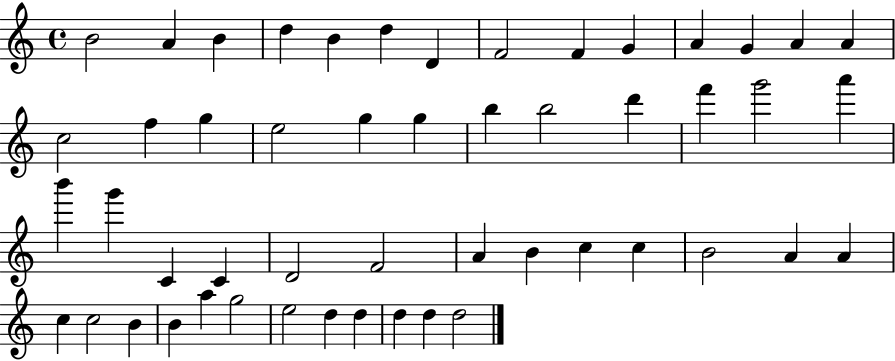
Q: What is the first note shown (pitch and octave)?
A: B4